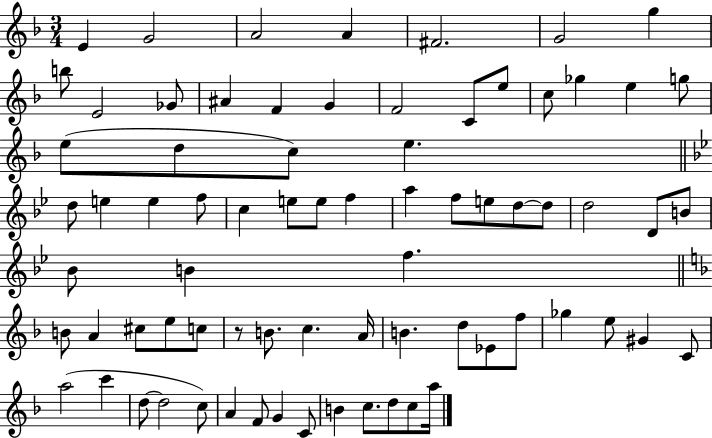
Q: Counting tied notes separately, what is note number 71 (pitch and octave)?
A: D5